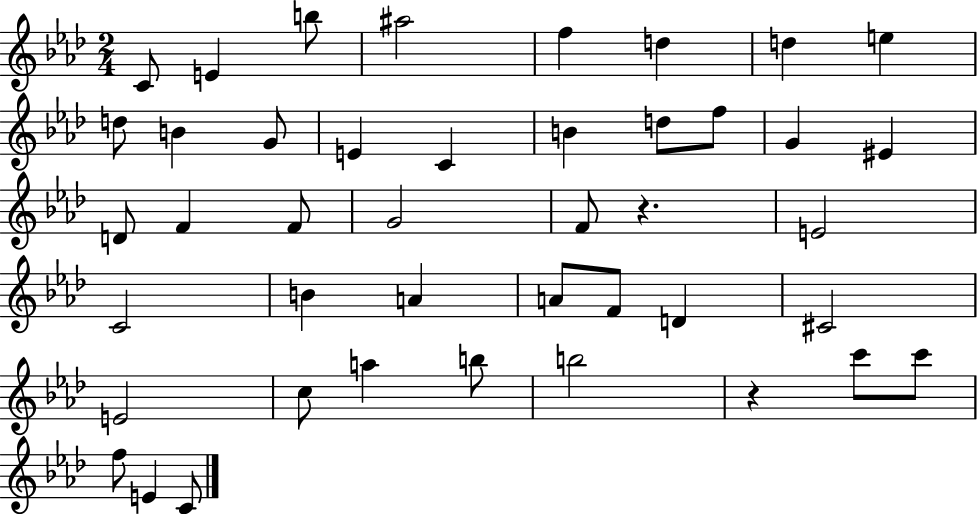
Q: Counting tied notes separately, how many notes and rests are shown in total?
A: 43